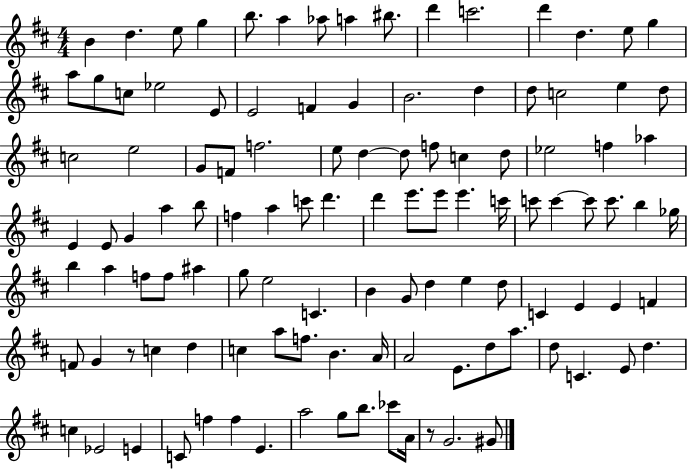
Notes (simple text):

B4/q D5/q. E5/e G5/q B5/e. A5/q Ab5/e A5/q B#5/e. D6/q C6/h. D6/q D5/q. E5/e G5/q A5/e G5/e C5/e Eb5/h E4/e E4/h F4/q G4/q B4/h. D5/q D5/e C5/h E5/q D5/e C5/h E5/h G4/e F4/e F5/h. E5/e D5/q D5/e F5/e C5/q D5/e Eb5/h F5/q Ab5/q E4/q E4/e G4/q A5/q B5/e F5/q A5/q C6/e D6/q. D6/q E6/e. E6/e E6/q. C6/s C6/e C6/q C6/e C6/e. B5/q Gb5/s B5/q A5/q F5/e F5/e A#5/q G5/e E5/h C4/q. B4/q G4/e D5/q E5/q D5/e C4/q E4/q E4/q F4/q F4/e G4/q R/e C5/q D5/q C5/q A5/e F5/e. B4/q. A4/s A4/h E4/e. D5/e A5/e. D5/e C4/q. E4/e D5/q. C5/q Eb4/h E4/q C4/e F5/q F5/q E4/q. A5/h G5/e B5/e. Cb6/e A4/s R/e G4/h. G#4/e